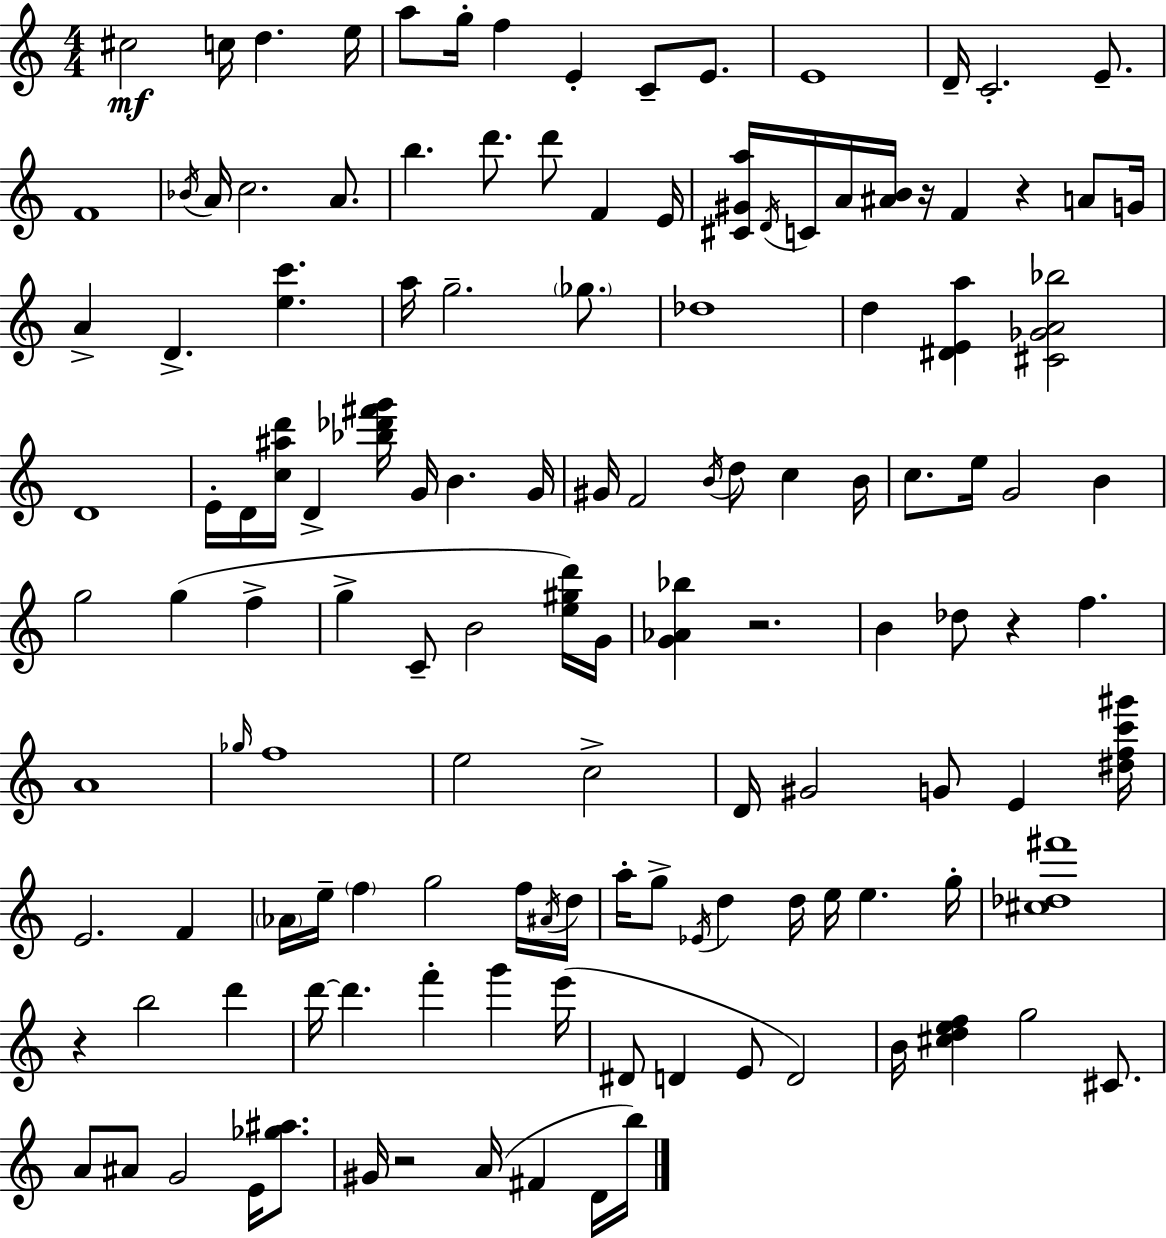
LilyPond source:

{
  \clef treble
  \numericTimeSignature
  \time 4/4
  \key c \major
  cis''2\mf c''16 d''4. e''16 | a''8 g''16-. f''4 e'4-. c'8-- e'8. | e'1 | d'16-- c'2.-. e'8.-- | \break f'1 | \acciaccatura { bes'16 } a'16 c''2. a'8. | b''4. d'''8. d'''8 f'4 e'16 | <cis' gis' a''>16 \acciaccatura { d'16 } c'16 a'16 <ais' b'>16 r16 f'4 r4 a'8 g'16 | \break a'4-> d'4.-> <e'' c'''>4. | a''16 g''2.-- \parenthesize ges''8. | des''1 | d''4 <dis' e' a''>4 <cis' ges' a' bes''>2 | \break d'1 | e'16-. d'16 <c'' ais'' d'''>16 d'4-> <bes'' des''' fis''' g'''>16 g'16 b'4. g'16 | gis'16 f'2 \acciaccatura { b'16 } d''8 c''4 b'16 | c''8. e''16 g'2 b'4 | \break g''2 g''4( f''4-> | g''4-> c'8-- b'2 <e'' gis'' d'''>16) g'16 | <g' aes' bes''>4 r2. | b'4 des''8 r4 f''4. | \break a'1 | \grace { ges''16 } f''1 | e''2 c''2-> | d'16 gis'2 g'8 e'4 <dis'' f'' c''' gis'''>16 | \break e'2. f'4 | \parenthesize aes'16 e''16-- \parenthesize f''4 g''2 f''16 \acciaccatura { ais'16 } d''16 | a''16-. g''8-> \acciaccatura { ees'16 } d''4 d''16 e''16 e''4. g''16-. | <cis'' des'' fis'''>1 | \break r4 b''2 d'''4 | d'''16~ d'''4. f'''4-. g'''4 e'''16( | dis'8 d'4 e'8 d'2) | b'16 <cis'' d'' e'' f''>4 g''2 cis'8. | \break a'8 ais'8 g'2 e'16 <ges'' ais''>8. | gis'16 r2 a'16( fis'4 d'16 b''16) | \bar "|."
}